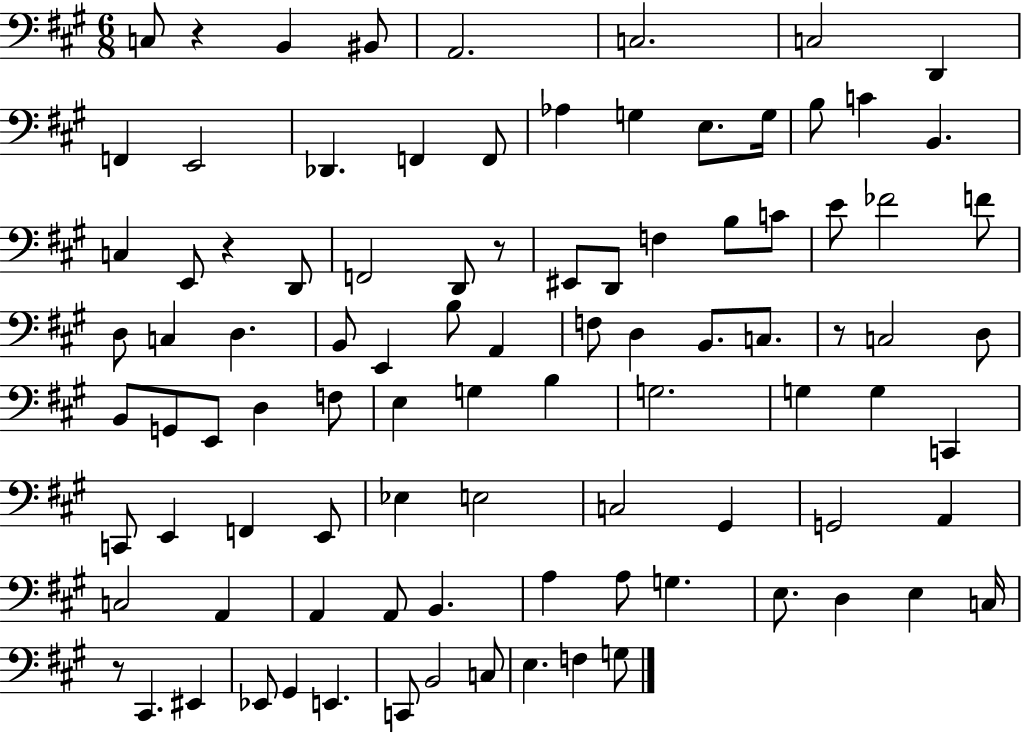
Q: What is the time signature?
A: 6/8